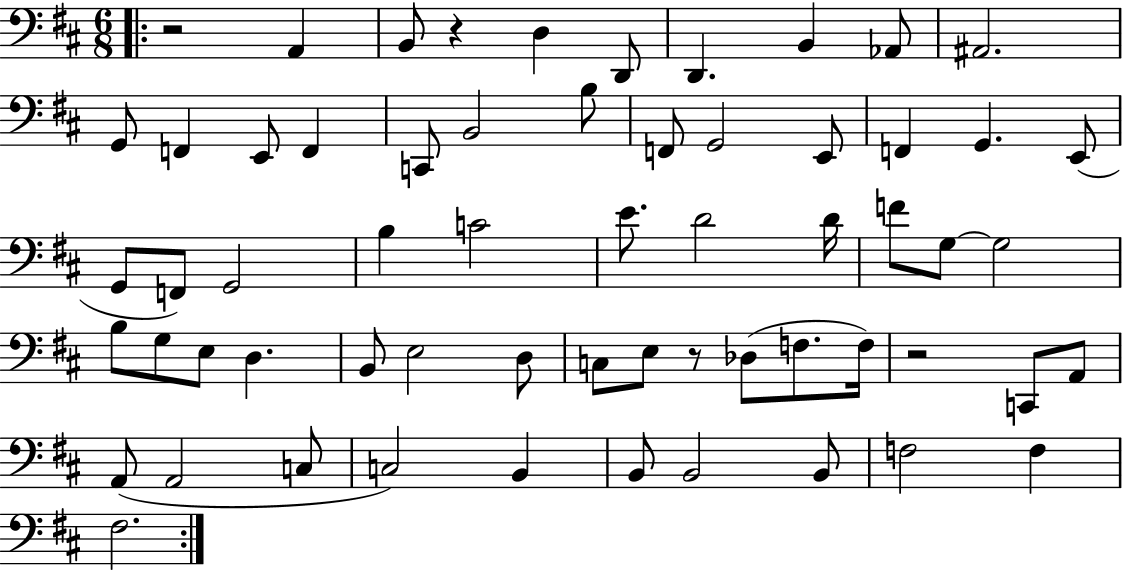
{
  \clef bass
  \numericTimeSignature
  \time 6/8
  \key d \major
  \repeat volta 2 { \bar ".|:" r2 a,4 | b,8 r4 d4 d,8 | d,4. b,4 aes,8 | ais,2. | \break g,8 f,4 e,8 f,4 | c,8 b,2 b8 | f,8 g,2 e,8 | f,4 g,4. e,8( | \break g,8 f,8) g,2 | b4 c'2 | e'8. d'2 d'16 | f'8 g8~ g2 | \break b8 g8 e8 d4. | b,8 e2 d8 | c8 e8 r8 des8( f8. f16) | r2 c,8 a,8 | \break a,8( a,2 c8 | c2) b,4 | b,8 b,2 b,8 | f2 f4 | \break fis2. | }
}